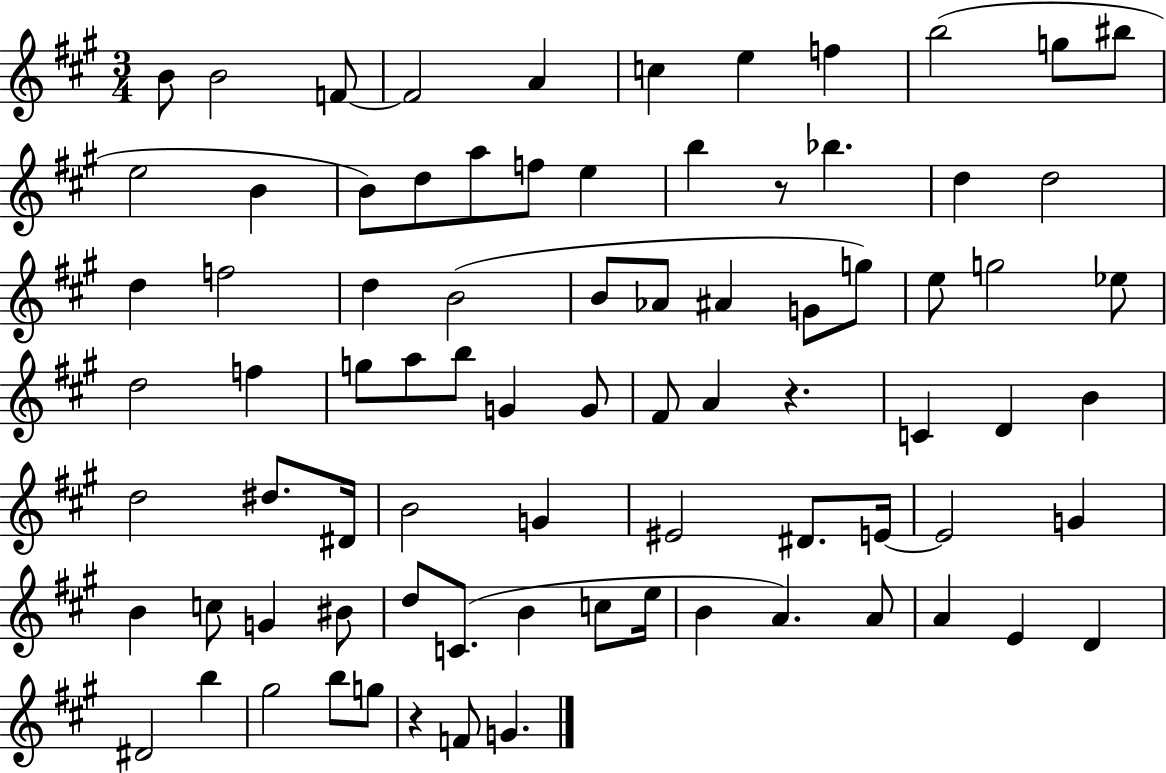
{
  \clef treble
  \numericTimeSignature
  \time 3/4
  \key a \major
  b'8 b'2 f'8~ | f'2 a'4 | c''4 e''4 f''4 | b''2( g''8 bis''8 | \break e''2 b'4 | b'8) d''8 a''8 f''8 e''4 | b''4 r8 bes''4. | d''4 d''2 | \break d''4 f''2 | d''4 b'2( | b'8 aes'8 ais'4 g'8 g''8) | e''8 g''2 ees''8 | \break d''2 f''4 | g''8 a''8 b''8 g'4 g'8 | fis'8 a'4 r4. | c'4 d'4 b'4 | \break d''2 dis''8. dis'16 | b'2 g'4 | eis'2 dis'8. e'16~ | e'2 g'4 | \break b'4 c''8 g'4 bis'8 | d''8 c'8.( b'4 c''8 e''16 | b'4 a'4.) a'8 | a'4 e'4 d'4 | \break dis'2 b''4 | gis''2 b''8 g''8 | r4 f'8 g'4. | \bar "|."
}